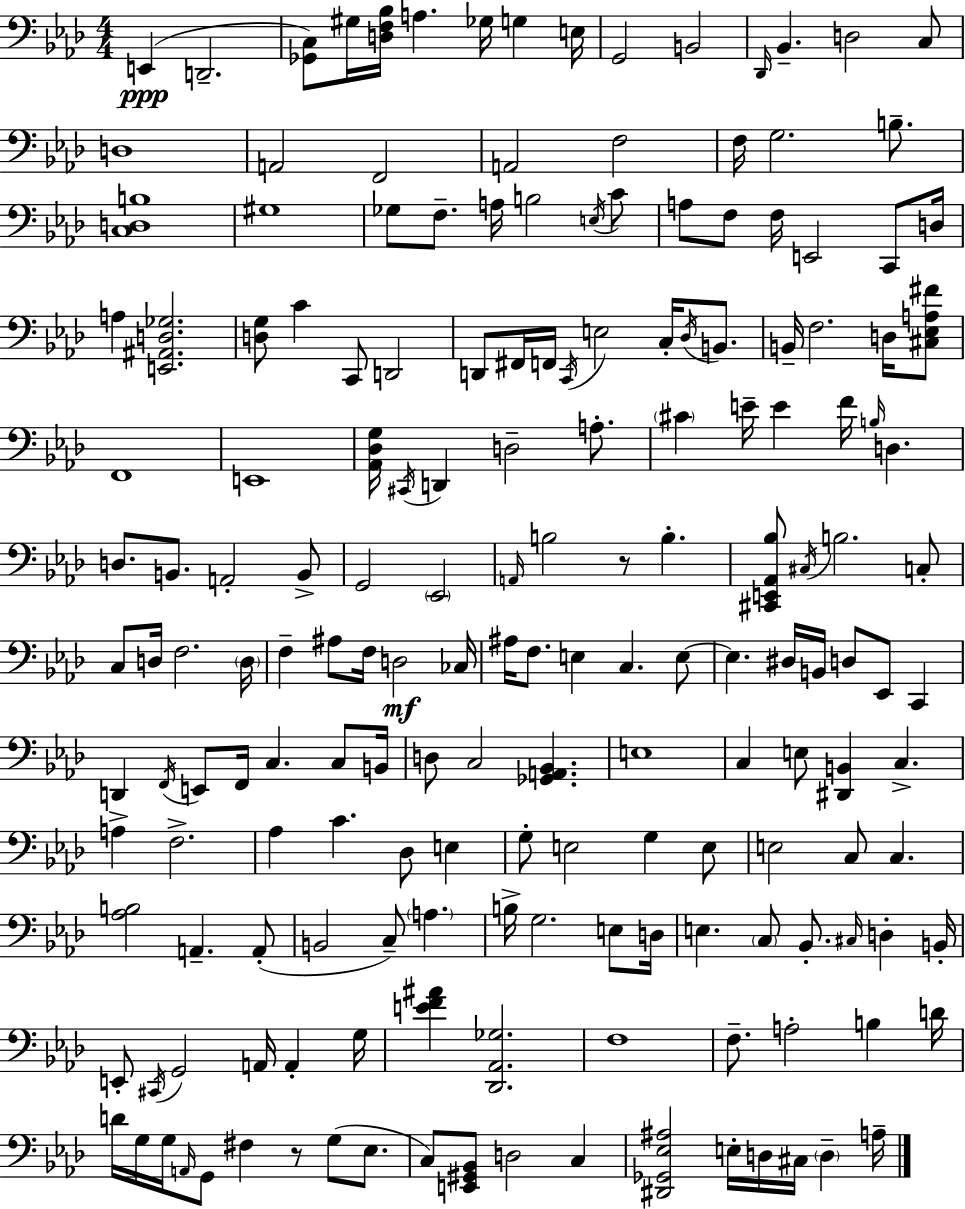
{
  \clef bass
  \numericTimeSignature
  \time 4/4
  \key aes \major
  e,4(\ppp d,2.-- | <ges, c>8) gis16 <d f bes>16 a4. ges16 g4 e16 | g,2 b,2 | \grace { des,16 } bes,4.-- d2 c8 | \break d1 | a,2 f,2 | a,2 f2 | f16 g2. b8.-- | \break <c d b>1 | gis1 | ges8 f8.-- a16 b2 \acciaccatura { e16 } c'8 | a8 f8 f16 e,2 c,8 d16 | \break a4 <e, ais, d ges>2. | <d g>8 c'4 c,8 d,2 | d,8 fis,16 f,16 \acciaccatura { c,16 } e2 c16-. \acciaccatura { des16 } b,8. | b,16-- f2. d16 <cis ees a fis'>8 | \break f,1 | e,1 | <aes, des g>16 \acciaccatura { cis,16 } d,4 d2-- a8.-. | \parenthesize cis'4 e'16-- e'4 f'16 \grace { b16 } d4. | \break d8. b,8. a,2-. b,8-> | g,2 \parenthesize ees,2 | \grace { a,16 } b2 r8 b4.-. | <cis, e, aes, bes>8 \acciaccatura { cis16 } b2. c8-. | \break c8 d16 f2. \parenthesize d16 | f4-- ais8 f16 d2\mf ces16 | ais16 f8. e4 c4. e8~ | e4. dis16 b,16 d8 ees,8 c,4 | \break d,4 \acciaccatura { f,16 } e,8 f,16 c4. c8 b,16 | d8 c2 <ges, a, bes,>4. | e1 | c4 e8 <dis, b,>4 c4.-> | \break a4-> f2.-> | aes4 c'4. des8 e4 | g8-. e2 g4 e8 | e2 c8 c4. | \break <aes b>2 a,4.-- a,8-.( | b,2 c8--) \parenthesize a4. | b16-> g2. e8 d16 | e4. \parenthesize c8 bes,8.-. \grace { cis16 } d4-. b,16-. | \break e,8-. \acciaccatura { cis,16 } g,2 a,16 a,4-. g16 | <e' f' ais'>4 <des, aes, ges>2. | f1 | f8.-- a2-. b4 d'16 | \break d'16 g16 g16 \grace { a,16 } g,8 fis4 r8 g8( ees8. | c8) <e, gis, bes,>8 d2 c4 | <dis, ges, ees ais>2 e16-. d16 cis16 \parenthesize d4-- a16-- | \bar "|."
}